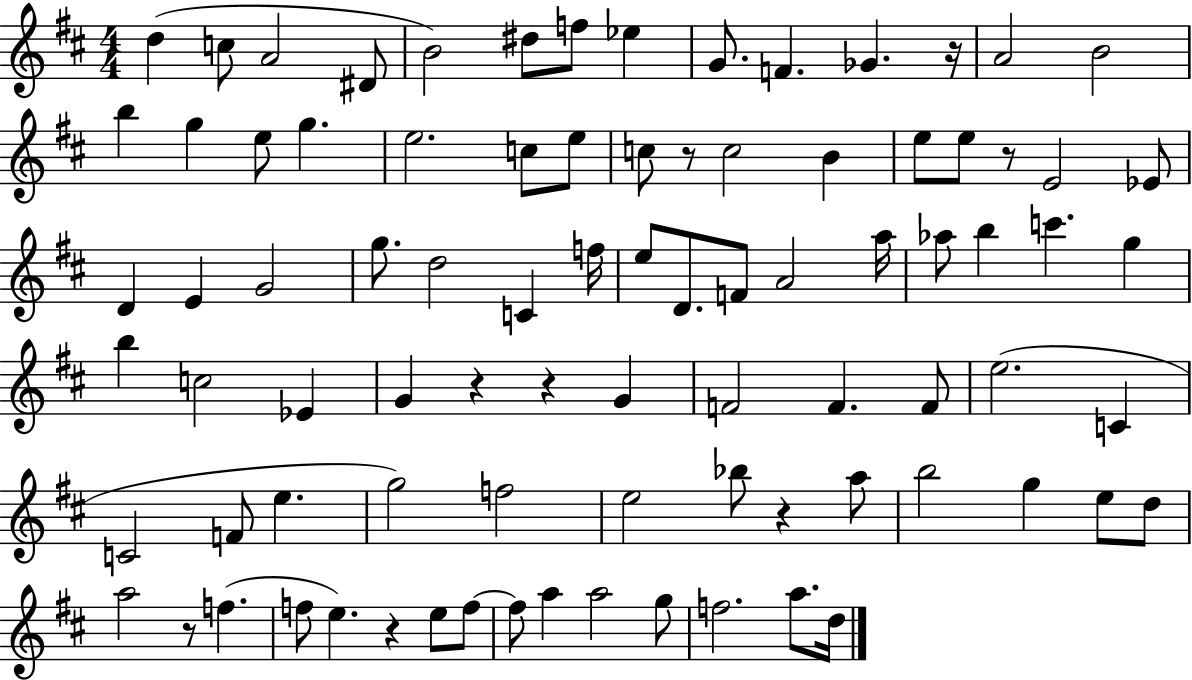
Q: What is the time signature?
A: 4/4